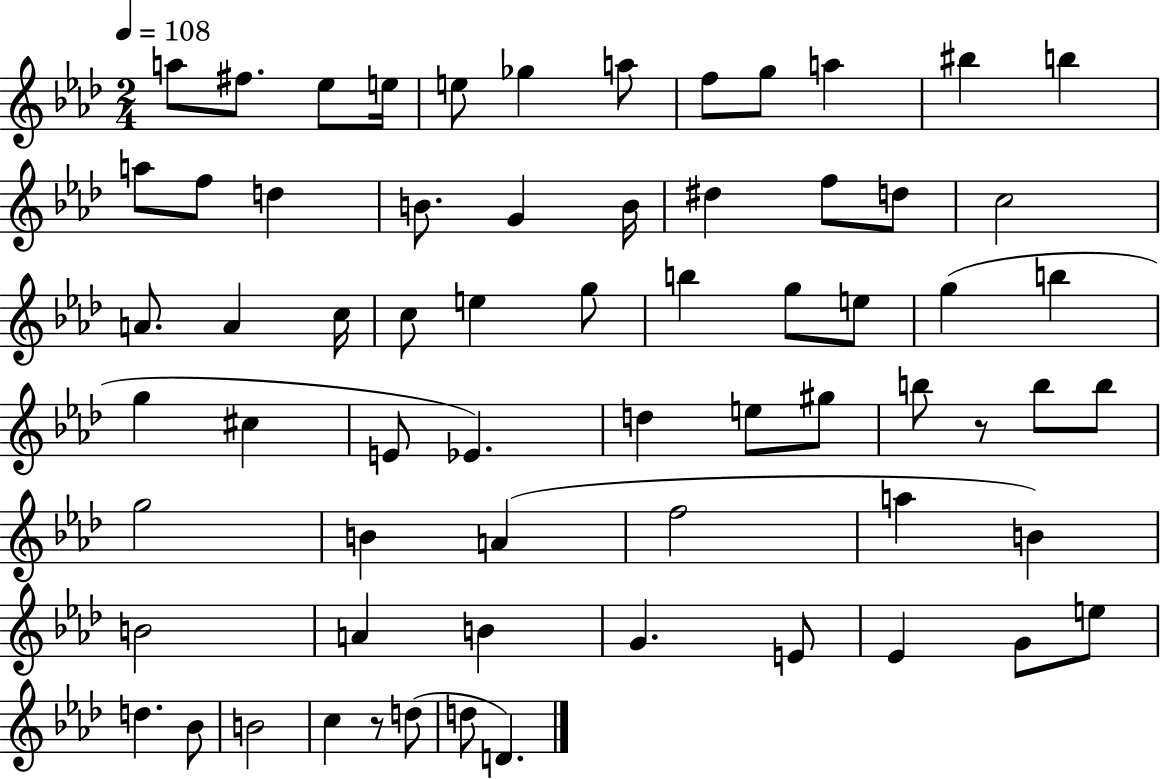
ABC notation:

X:1
T:
M:2/4
L:1/8
Q:1/4=108
K:Ab
=a ^f3/2 e =e/2 | =e _g2 =a | f g =a2 | ^b2 =b2 |
=a f =d2 | =B3/2 G2 =B/2 | ^d2 f =d | c4 |
=A3/2 =A2 c/2 | c =e2 g | =b2 g =e | (g2 =b2 |
g2 ^c2 | =E _E3) | =d2 =e ^g | =b z =b =b |
g4 | =B2 (=A2 | f4 | =a2 =B2) |
=B4 | =A2 =B2 | G3 =E | E2 G =e |
=d3 B | =B4 | c2 z (=d | =d =D3) |]